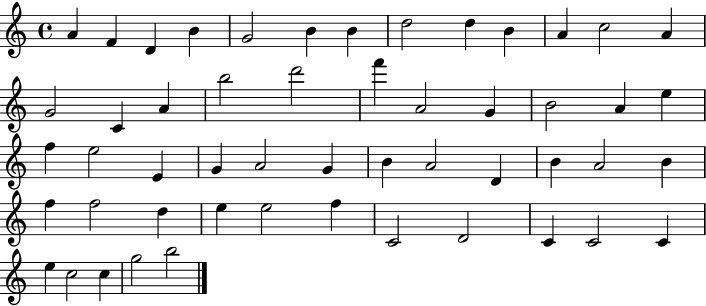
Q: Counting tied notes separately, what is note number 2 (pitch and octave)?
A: F4